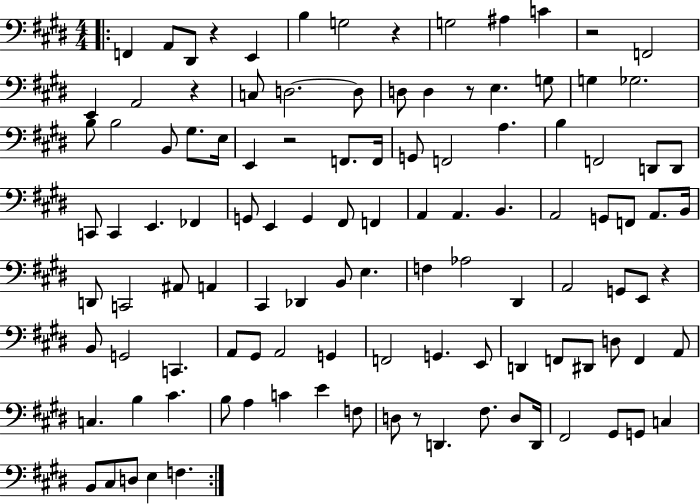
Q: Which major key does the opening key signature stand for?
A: E major